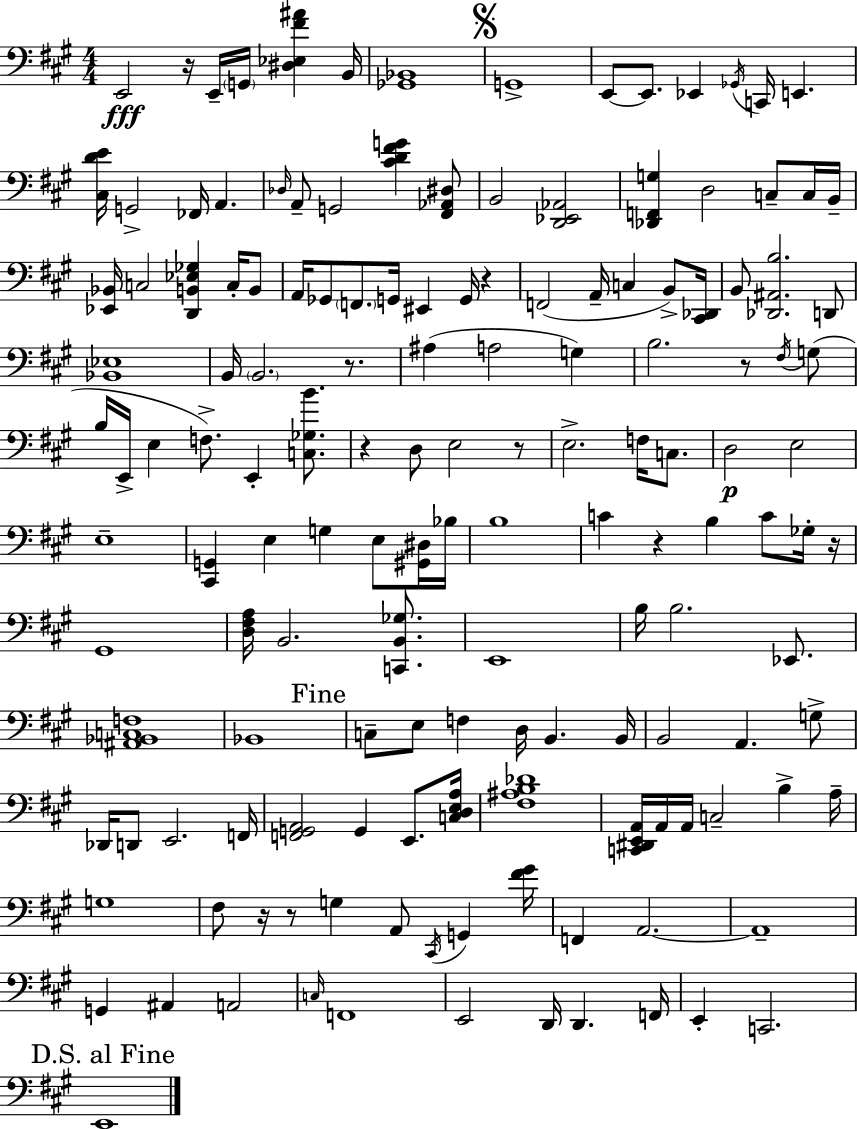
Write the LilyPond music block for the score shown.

{
  \clef bass
  \numericTimeSignature
  \time 4/4
  \key a \major
  e,2\fff r16 e,16-- \parenthesize g,16 <dis ees fis' ais'>4 b,16 | <ges, bes,>1 | \mark \markup { \musicglyph "scripts.segno" } g,1-> | e,8~ e,8. ees,4 \acciaccatura { ges,16 } c,16 e,4. | \break <cis d' e'>16 g,2-> fes,16 a,4. | \grace { des16 } a,8-- g,2 <cis' d' fis' g'>4 <fis, aes, dis>8 | b,2 <d, ees, aes,>2 | <des, f, g>4 d2 c8-- c16 b,16-- | \break <ees, bes,>16 c2 <d, b, ees ges>4 c16-. b,8 | a,16 ges,8 \parenthesize f,8. g,16 eis,4 g,16 r4 | f,2( a,16-- c4 b,8->) <cis, des,>16 | b,8 <des, ais, b>2. d,8 | \break <bes, ees>1 | b,16 \parenthesize b,2. r8. | ais4( a2 g4) | b2. r8 \acciaccatura { fis16 }( g8 | \break b16 e,16-> e4 f8.->) e,4-. <c ges b'>8. | r4 d8 e2 r8 | e2.-> f16 c8. | d2\p e2 | \break e1-- | <cis, g,>4 e4 g4 e8 <gis, dis>16 bes16 | b1 | c'4 r4 b4 c'8 ges16-. r16 | \break gis,1 | <d fis a>16 b,2. <c, b, ges>8. | e,1 | b16 b2. ees,8. | \break <ais, bes, c f>1 | bes,1 | \once \override Score.RehearsalMark.break-visibility = #begin-of-line-invisible \once \override Score.RehearsalMark.self-alignment-X = #RIGHT \mark "Fine" c8-- e8 f4 d16 b,4. b,16 | b,2 a,4. g8-> | \break des,16 d,8 e,2. f,16 | <f, g, a,>2 g,4 e,8. <c d e a>16 | <fis ais b des'>1 | <c, dis, e, a,>16 a,16 a,16 c2-- b4-> a16-- | \break g1 | fis8 r16 r8 g4 a,8 \acciaccatura { cis,16 } g,4 <fis' gis'>16 | f,4 a,2.~ | a,1-- | \break g,4 ais,4 a,2 | \grace { c16 } f,1 | e,2 d,16 d,4. f,16 | e,4-. c,2. | \break e,1 | \once \override Score.RehearsalMark.break-visibility = #begin-of-line-invisible \once \override Score.RehearsalMark.self-alignment-X = #RIGHT \mark "D.S. al Fine" \bar "|."
}